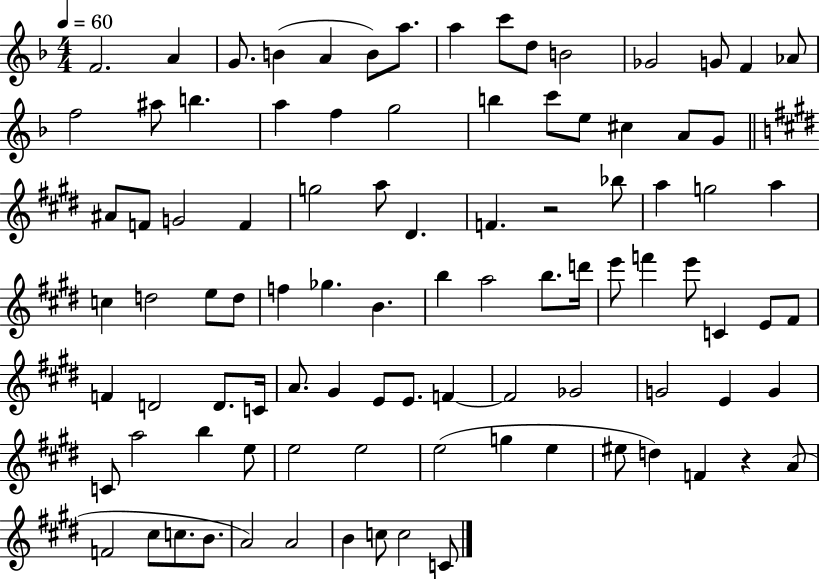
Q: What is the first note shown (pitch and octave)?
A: F4